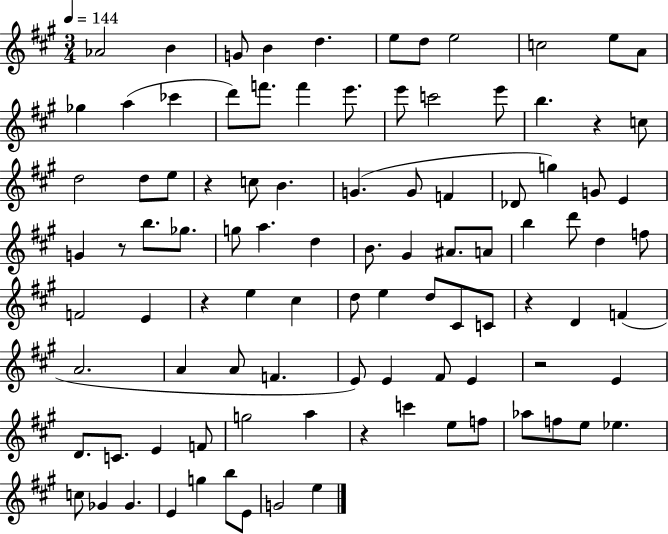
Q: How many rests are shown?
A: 7